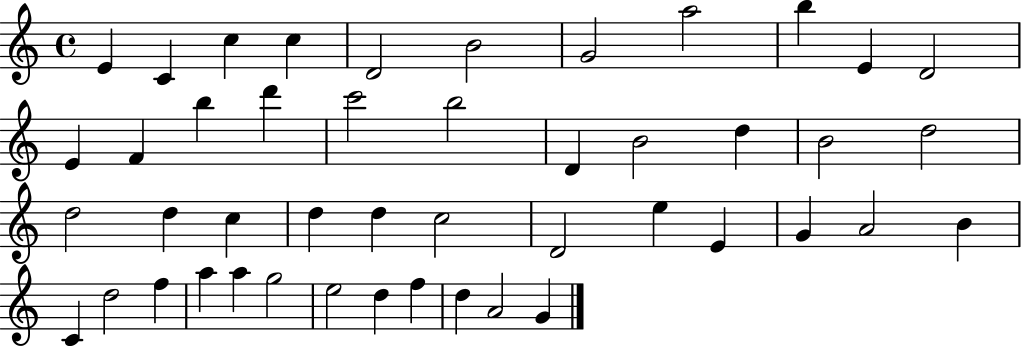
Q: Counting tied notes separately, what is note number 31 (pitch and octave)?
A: E4